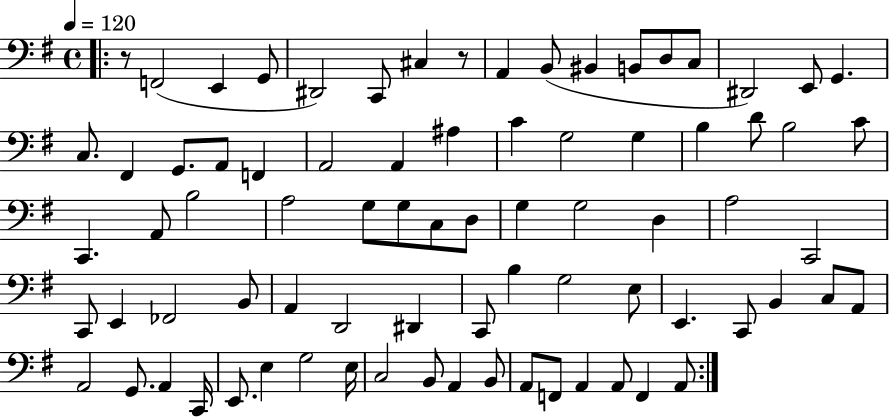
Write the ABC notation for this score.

X:1
T:
M:C
L:1/8
Q:1/4=120
K:G clef=bass
|: z (=F,,4 E,,2 G,, | ^D,,4) C,, ^C,2 z | A,,2 (B,, ^B,,2 =B,, D, C, | ^D,,4) E,, G,,3 |
C,3/2 F,,2 G,,3/2 A,, =F,,2 | A,,4 A,,2 ^A,2 | C2 G,4 G,2 | B,2 D B,4 C |
C,,3 A,, B,4 | A,4 G, G, C, D, | G,2 G,4 D,2 | A,4 C,,4 |
C,, E,,2 _F,,4 B,, | A,,2 D,,4 ^D,,2 | C,, B,2 G,4 E, | E,,3 C,, B,,2 C, A,, |
A,,4 G,,3/2 A,,2 C,,/2 | E,,3/2 E,2 G,4 E,/2 | C,4 B,, A,,2 B,, | A,, =F,, A,,2 A,, =F,,2 A,, :|